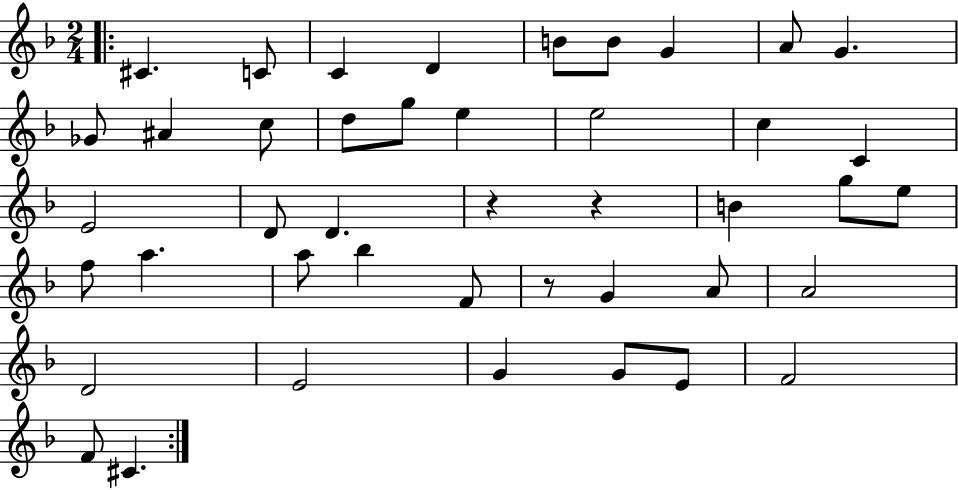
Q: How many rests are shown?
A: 3